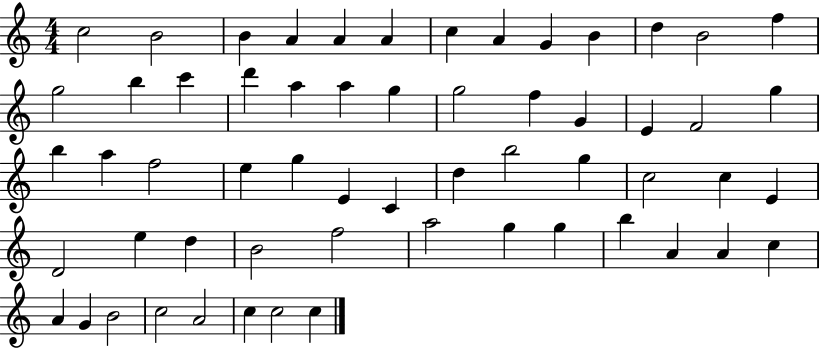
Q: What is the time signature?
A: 4/4